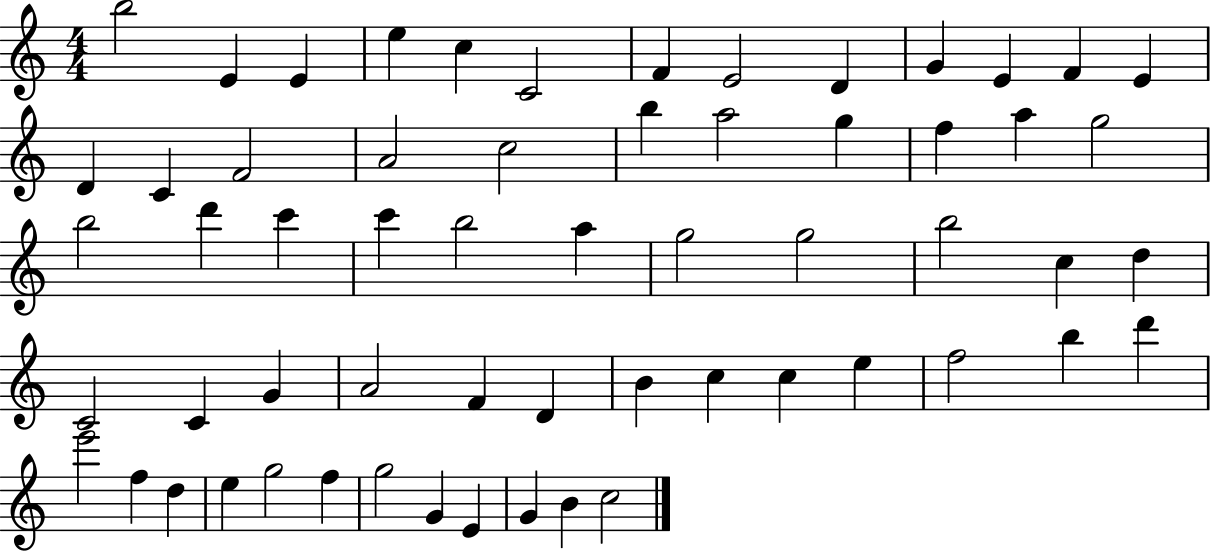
B5/h E4/q E4/q E5/q C5/q C4/h F4/q E4/h D4/q G4/q E4/q F4/q E4/q D4/q C4/q F4/h A4/h C5/h B5/q A5/h G5/q F5/q A5/q G5/h B5/h D6/q C6/q C6/q B5/h A5/q G5/h G5/h B5/h C5/q D5/q C4/h C4/q G4/q A4/h F4/q D4/q B4/q C5/q C5/q E5/q F5/h B5/q D6/q E6/h F5/q D5/q E5/q G5/h F5/q G5/h G4/q E4/q G4/q B4/q C5/h